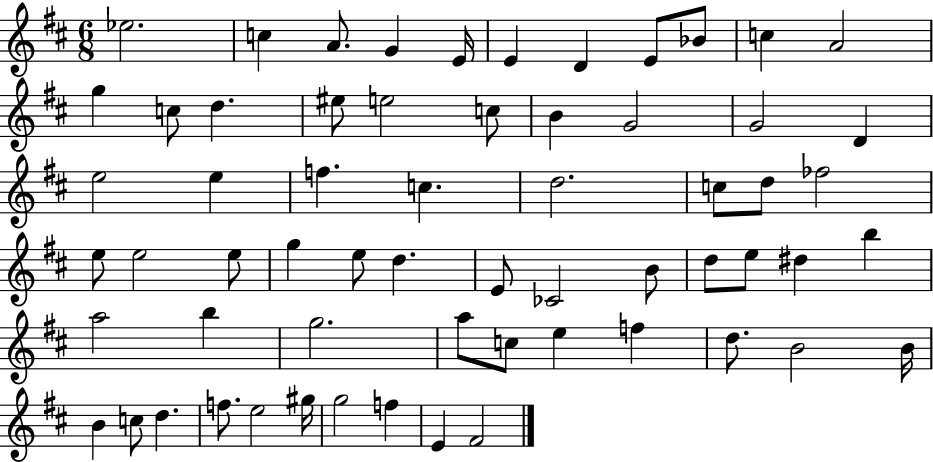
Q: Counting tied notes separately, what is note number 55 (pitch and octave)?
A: D5